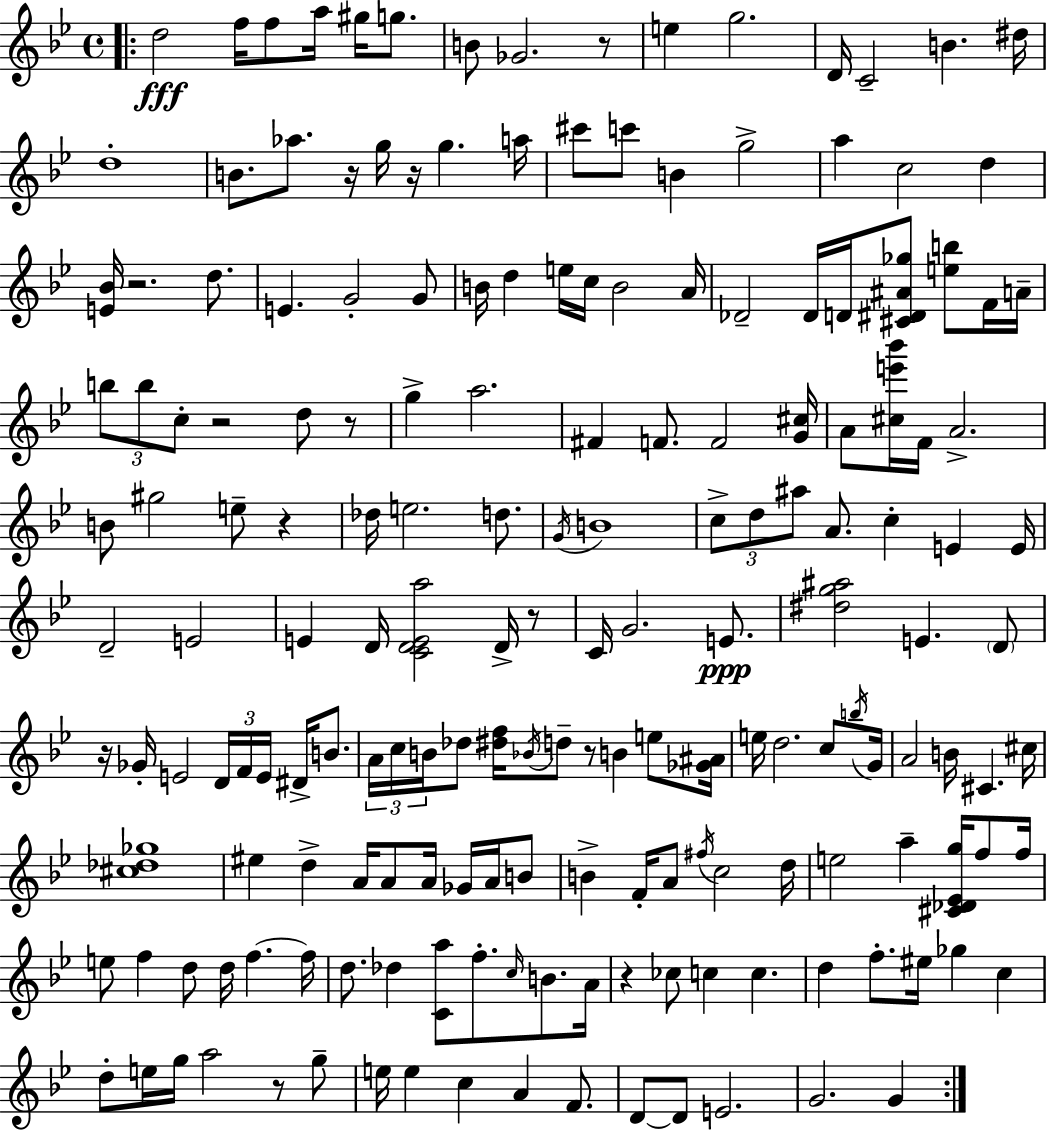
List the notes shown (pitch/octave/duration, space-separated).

D5/h F5/s F5/e A5/s G#5/s G5/e. B4/e Gb4/h. R/e E5/q G5/h. D4/s C4/h B4/q. D#5/s D5/w B4/e. Ab5/e. R/s G5/s R/s G5/q. A5/s C#6/e C6/e B4/q G5/h A5/q C5/h D5/q [E4,Bb4]/s R/h. D5/e. E4/q. G4/h G4/e B4/s D5/q E5/s C5/s B4/h A4/s Db4/h Db4/s D4/s [C#4,D#4,A#4,Gb5]/e [E5,B5]/e F4/s A4/s 3(B5/e B5/e C5/e) R/h D5/e R/e G5/q A5/h. F#4/q F4/e. F4/h [G4,C#5]/s A4/e [C#5,E6,Bb6]/s F4/s A4/h. B4/e G#5/h E5/e R/q Db5/s E5/h. D5/e. {G4/s} B4/w 3(C5/e D5/e A#5/e) A4/e. C5/q E4/q E4/s D4/h E4/h E4/q D4/s [C4,D4,E4,A5]/h D4/s R/e C4/s G4/h. E4/e. [D#5,G5,A#5]/h E4/q. D4/e R/s Gb4/s E4/h 3(D4/s F4/s E4/s) D#4/s B4/e. 3(A4/s C5/s B4/s) Db5/e [D#5,F5]/s {Bb4/s} D5/e R/e B4/q E5/e [Gb4,A#4]/s E5/s D5/h. C5/e {B5/s} G4/s A4/h B4/s C#4/q. C#5/s [C#5,Db5,Gb5]/w E#5/q D5/q A4/s A4/e A4/s Gb4/s A4/s B4/e B4/q F4/s A4/e {F#5/s} C5/h D5/s E5/h A5/q [C#4,Db4,Eb4,G5]/s F5/e F5/s E5/e F5/q D5/e D5/s F5/q. F5/s D5/e. Db5/q [C4,A5]/e F5/e. {C5/s} B4/e. A4/s R/q Cb5/e C5/q C5/q. D5/q F5/e. E#5/s Gb5/q C5/q D5/e E5/s G5/s A5/h R/e G5/e E5/s E5/q C5/q A4/q F4/e. D4/e D4/e E4/h. G4/h. G4/q